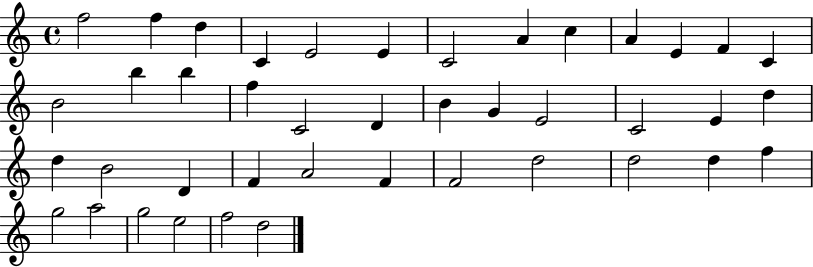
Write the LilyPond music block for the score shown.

{
  \clef treble
  \time 4/4
  \defaultTimeSignature
  \key c \major
  f''2 f''4 d''4 | c'4 e'2 e'4 | c'2 a'4 c''4 | a'4 e'4 f'4 c'4 | \break b'2 b''4 b''4 | f''4 c'2 d'4 | b'4 g'4 e'2 | c'2 e'4 d''4 | \break d''4 b'2 d'4 | f'4 a'2 f'4 | f'2 d''2 | d''2 d''4 f''4 | \break g''2 a''2 | g''2 e''2 | f''2 d''2 | \bar "|."
}